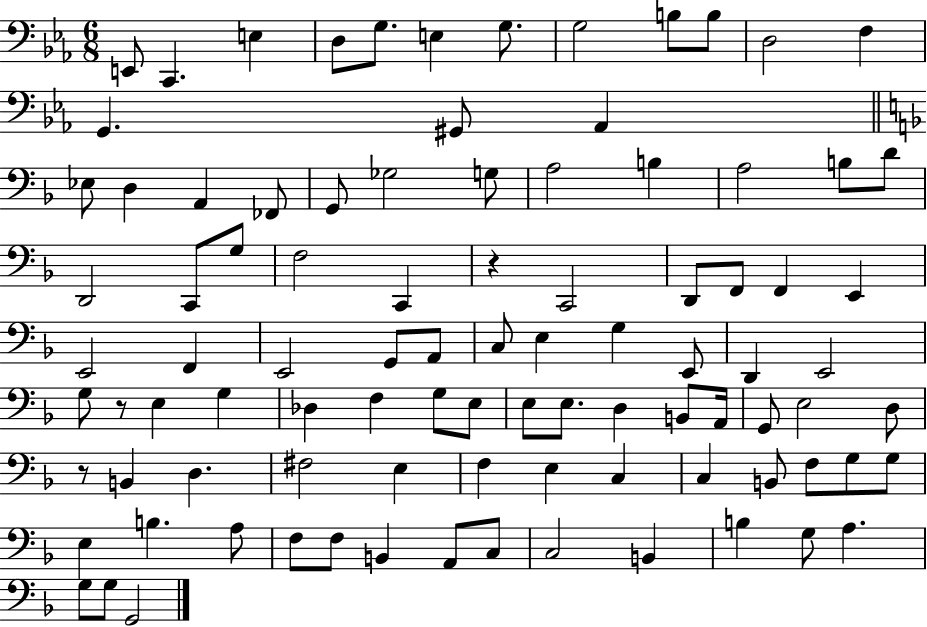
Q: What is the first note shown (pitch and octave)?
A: E2